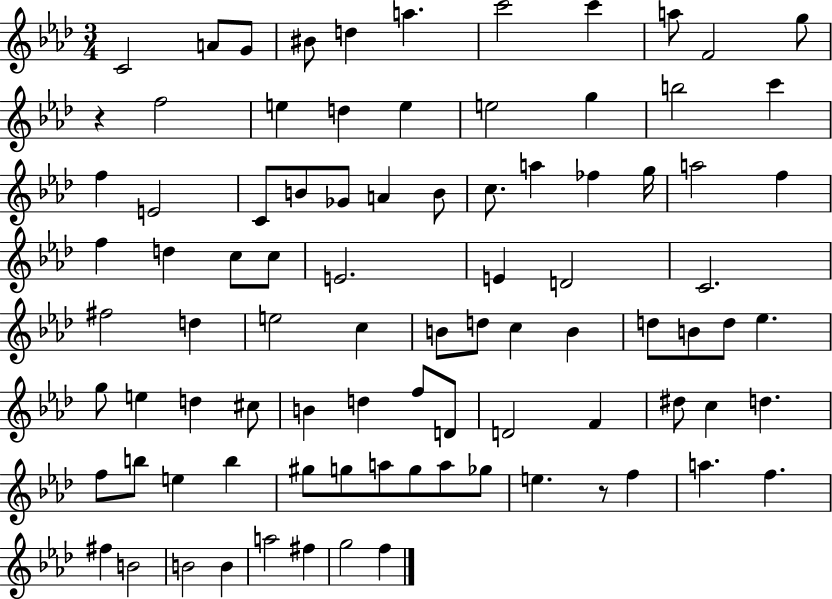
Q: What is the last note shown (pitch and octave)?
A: F5